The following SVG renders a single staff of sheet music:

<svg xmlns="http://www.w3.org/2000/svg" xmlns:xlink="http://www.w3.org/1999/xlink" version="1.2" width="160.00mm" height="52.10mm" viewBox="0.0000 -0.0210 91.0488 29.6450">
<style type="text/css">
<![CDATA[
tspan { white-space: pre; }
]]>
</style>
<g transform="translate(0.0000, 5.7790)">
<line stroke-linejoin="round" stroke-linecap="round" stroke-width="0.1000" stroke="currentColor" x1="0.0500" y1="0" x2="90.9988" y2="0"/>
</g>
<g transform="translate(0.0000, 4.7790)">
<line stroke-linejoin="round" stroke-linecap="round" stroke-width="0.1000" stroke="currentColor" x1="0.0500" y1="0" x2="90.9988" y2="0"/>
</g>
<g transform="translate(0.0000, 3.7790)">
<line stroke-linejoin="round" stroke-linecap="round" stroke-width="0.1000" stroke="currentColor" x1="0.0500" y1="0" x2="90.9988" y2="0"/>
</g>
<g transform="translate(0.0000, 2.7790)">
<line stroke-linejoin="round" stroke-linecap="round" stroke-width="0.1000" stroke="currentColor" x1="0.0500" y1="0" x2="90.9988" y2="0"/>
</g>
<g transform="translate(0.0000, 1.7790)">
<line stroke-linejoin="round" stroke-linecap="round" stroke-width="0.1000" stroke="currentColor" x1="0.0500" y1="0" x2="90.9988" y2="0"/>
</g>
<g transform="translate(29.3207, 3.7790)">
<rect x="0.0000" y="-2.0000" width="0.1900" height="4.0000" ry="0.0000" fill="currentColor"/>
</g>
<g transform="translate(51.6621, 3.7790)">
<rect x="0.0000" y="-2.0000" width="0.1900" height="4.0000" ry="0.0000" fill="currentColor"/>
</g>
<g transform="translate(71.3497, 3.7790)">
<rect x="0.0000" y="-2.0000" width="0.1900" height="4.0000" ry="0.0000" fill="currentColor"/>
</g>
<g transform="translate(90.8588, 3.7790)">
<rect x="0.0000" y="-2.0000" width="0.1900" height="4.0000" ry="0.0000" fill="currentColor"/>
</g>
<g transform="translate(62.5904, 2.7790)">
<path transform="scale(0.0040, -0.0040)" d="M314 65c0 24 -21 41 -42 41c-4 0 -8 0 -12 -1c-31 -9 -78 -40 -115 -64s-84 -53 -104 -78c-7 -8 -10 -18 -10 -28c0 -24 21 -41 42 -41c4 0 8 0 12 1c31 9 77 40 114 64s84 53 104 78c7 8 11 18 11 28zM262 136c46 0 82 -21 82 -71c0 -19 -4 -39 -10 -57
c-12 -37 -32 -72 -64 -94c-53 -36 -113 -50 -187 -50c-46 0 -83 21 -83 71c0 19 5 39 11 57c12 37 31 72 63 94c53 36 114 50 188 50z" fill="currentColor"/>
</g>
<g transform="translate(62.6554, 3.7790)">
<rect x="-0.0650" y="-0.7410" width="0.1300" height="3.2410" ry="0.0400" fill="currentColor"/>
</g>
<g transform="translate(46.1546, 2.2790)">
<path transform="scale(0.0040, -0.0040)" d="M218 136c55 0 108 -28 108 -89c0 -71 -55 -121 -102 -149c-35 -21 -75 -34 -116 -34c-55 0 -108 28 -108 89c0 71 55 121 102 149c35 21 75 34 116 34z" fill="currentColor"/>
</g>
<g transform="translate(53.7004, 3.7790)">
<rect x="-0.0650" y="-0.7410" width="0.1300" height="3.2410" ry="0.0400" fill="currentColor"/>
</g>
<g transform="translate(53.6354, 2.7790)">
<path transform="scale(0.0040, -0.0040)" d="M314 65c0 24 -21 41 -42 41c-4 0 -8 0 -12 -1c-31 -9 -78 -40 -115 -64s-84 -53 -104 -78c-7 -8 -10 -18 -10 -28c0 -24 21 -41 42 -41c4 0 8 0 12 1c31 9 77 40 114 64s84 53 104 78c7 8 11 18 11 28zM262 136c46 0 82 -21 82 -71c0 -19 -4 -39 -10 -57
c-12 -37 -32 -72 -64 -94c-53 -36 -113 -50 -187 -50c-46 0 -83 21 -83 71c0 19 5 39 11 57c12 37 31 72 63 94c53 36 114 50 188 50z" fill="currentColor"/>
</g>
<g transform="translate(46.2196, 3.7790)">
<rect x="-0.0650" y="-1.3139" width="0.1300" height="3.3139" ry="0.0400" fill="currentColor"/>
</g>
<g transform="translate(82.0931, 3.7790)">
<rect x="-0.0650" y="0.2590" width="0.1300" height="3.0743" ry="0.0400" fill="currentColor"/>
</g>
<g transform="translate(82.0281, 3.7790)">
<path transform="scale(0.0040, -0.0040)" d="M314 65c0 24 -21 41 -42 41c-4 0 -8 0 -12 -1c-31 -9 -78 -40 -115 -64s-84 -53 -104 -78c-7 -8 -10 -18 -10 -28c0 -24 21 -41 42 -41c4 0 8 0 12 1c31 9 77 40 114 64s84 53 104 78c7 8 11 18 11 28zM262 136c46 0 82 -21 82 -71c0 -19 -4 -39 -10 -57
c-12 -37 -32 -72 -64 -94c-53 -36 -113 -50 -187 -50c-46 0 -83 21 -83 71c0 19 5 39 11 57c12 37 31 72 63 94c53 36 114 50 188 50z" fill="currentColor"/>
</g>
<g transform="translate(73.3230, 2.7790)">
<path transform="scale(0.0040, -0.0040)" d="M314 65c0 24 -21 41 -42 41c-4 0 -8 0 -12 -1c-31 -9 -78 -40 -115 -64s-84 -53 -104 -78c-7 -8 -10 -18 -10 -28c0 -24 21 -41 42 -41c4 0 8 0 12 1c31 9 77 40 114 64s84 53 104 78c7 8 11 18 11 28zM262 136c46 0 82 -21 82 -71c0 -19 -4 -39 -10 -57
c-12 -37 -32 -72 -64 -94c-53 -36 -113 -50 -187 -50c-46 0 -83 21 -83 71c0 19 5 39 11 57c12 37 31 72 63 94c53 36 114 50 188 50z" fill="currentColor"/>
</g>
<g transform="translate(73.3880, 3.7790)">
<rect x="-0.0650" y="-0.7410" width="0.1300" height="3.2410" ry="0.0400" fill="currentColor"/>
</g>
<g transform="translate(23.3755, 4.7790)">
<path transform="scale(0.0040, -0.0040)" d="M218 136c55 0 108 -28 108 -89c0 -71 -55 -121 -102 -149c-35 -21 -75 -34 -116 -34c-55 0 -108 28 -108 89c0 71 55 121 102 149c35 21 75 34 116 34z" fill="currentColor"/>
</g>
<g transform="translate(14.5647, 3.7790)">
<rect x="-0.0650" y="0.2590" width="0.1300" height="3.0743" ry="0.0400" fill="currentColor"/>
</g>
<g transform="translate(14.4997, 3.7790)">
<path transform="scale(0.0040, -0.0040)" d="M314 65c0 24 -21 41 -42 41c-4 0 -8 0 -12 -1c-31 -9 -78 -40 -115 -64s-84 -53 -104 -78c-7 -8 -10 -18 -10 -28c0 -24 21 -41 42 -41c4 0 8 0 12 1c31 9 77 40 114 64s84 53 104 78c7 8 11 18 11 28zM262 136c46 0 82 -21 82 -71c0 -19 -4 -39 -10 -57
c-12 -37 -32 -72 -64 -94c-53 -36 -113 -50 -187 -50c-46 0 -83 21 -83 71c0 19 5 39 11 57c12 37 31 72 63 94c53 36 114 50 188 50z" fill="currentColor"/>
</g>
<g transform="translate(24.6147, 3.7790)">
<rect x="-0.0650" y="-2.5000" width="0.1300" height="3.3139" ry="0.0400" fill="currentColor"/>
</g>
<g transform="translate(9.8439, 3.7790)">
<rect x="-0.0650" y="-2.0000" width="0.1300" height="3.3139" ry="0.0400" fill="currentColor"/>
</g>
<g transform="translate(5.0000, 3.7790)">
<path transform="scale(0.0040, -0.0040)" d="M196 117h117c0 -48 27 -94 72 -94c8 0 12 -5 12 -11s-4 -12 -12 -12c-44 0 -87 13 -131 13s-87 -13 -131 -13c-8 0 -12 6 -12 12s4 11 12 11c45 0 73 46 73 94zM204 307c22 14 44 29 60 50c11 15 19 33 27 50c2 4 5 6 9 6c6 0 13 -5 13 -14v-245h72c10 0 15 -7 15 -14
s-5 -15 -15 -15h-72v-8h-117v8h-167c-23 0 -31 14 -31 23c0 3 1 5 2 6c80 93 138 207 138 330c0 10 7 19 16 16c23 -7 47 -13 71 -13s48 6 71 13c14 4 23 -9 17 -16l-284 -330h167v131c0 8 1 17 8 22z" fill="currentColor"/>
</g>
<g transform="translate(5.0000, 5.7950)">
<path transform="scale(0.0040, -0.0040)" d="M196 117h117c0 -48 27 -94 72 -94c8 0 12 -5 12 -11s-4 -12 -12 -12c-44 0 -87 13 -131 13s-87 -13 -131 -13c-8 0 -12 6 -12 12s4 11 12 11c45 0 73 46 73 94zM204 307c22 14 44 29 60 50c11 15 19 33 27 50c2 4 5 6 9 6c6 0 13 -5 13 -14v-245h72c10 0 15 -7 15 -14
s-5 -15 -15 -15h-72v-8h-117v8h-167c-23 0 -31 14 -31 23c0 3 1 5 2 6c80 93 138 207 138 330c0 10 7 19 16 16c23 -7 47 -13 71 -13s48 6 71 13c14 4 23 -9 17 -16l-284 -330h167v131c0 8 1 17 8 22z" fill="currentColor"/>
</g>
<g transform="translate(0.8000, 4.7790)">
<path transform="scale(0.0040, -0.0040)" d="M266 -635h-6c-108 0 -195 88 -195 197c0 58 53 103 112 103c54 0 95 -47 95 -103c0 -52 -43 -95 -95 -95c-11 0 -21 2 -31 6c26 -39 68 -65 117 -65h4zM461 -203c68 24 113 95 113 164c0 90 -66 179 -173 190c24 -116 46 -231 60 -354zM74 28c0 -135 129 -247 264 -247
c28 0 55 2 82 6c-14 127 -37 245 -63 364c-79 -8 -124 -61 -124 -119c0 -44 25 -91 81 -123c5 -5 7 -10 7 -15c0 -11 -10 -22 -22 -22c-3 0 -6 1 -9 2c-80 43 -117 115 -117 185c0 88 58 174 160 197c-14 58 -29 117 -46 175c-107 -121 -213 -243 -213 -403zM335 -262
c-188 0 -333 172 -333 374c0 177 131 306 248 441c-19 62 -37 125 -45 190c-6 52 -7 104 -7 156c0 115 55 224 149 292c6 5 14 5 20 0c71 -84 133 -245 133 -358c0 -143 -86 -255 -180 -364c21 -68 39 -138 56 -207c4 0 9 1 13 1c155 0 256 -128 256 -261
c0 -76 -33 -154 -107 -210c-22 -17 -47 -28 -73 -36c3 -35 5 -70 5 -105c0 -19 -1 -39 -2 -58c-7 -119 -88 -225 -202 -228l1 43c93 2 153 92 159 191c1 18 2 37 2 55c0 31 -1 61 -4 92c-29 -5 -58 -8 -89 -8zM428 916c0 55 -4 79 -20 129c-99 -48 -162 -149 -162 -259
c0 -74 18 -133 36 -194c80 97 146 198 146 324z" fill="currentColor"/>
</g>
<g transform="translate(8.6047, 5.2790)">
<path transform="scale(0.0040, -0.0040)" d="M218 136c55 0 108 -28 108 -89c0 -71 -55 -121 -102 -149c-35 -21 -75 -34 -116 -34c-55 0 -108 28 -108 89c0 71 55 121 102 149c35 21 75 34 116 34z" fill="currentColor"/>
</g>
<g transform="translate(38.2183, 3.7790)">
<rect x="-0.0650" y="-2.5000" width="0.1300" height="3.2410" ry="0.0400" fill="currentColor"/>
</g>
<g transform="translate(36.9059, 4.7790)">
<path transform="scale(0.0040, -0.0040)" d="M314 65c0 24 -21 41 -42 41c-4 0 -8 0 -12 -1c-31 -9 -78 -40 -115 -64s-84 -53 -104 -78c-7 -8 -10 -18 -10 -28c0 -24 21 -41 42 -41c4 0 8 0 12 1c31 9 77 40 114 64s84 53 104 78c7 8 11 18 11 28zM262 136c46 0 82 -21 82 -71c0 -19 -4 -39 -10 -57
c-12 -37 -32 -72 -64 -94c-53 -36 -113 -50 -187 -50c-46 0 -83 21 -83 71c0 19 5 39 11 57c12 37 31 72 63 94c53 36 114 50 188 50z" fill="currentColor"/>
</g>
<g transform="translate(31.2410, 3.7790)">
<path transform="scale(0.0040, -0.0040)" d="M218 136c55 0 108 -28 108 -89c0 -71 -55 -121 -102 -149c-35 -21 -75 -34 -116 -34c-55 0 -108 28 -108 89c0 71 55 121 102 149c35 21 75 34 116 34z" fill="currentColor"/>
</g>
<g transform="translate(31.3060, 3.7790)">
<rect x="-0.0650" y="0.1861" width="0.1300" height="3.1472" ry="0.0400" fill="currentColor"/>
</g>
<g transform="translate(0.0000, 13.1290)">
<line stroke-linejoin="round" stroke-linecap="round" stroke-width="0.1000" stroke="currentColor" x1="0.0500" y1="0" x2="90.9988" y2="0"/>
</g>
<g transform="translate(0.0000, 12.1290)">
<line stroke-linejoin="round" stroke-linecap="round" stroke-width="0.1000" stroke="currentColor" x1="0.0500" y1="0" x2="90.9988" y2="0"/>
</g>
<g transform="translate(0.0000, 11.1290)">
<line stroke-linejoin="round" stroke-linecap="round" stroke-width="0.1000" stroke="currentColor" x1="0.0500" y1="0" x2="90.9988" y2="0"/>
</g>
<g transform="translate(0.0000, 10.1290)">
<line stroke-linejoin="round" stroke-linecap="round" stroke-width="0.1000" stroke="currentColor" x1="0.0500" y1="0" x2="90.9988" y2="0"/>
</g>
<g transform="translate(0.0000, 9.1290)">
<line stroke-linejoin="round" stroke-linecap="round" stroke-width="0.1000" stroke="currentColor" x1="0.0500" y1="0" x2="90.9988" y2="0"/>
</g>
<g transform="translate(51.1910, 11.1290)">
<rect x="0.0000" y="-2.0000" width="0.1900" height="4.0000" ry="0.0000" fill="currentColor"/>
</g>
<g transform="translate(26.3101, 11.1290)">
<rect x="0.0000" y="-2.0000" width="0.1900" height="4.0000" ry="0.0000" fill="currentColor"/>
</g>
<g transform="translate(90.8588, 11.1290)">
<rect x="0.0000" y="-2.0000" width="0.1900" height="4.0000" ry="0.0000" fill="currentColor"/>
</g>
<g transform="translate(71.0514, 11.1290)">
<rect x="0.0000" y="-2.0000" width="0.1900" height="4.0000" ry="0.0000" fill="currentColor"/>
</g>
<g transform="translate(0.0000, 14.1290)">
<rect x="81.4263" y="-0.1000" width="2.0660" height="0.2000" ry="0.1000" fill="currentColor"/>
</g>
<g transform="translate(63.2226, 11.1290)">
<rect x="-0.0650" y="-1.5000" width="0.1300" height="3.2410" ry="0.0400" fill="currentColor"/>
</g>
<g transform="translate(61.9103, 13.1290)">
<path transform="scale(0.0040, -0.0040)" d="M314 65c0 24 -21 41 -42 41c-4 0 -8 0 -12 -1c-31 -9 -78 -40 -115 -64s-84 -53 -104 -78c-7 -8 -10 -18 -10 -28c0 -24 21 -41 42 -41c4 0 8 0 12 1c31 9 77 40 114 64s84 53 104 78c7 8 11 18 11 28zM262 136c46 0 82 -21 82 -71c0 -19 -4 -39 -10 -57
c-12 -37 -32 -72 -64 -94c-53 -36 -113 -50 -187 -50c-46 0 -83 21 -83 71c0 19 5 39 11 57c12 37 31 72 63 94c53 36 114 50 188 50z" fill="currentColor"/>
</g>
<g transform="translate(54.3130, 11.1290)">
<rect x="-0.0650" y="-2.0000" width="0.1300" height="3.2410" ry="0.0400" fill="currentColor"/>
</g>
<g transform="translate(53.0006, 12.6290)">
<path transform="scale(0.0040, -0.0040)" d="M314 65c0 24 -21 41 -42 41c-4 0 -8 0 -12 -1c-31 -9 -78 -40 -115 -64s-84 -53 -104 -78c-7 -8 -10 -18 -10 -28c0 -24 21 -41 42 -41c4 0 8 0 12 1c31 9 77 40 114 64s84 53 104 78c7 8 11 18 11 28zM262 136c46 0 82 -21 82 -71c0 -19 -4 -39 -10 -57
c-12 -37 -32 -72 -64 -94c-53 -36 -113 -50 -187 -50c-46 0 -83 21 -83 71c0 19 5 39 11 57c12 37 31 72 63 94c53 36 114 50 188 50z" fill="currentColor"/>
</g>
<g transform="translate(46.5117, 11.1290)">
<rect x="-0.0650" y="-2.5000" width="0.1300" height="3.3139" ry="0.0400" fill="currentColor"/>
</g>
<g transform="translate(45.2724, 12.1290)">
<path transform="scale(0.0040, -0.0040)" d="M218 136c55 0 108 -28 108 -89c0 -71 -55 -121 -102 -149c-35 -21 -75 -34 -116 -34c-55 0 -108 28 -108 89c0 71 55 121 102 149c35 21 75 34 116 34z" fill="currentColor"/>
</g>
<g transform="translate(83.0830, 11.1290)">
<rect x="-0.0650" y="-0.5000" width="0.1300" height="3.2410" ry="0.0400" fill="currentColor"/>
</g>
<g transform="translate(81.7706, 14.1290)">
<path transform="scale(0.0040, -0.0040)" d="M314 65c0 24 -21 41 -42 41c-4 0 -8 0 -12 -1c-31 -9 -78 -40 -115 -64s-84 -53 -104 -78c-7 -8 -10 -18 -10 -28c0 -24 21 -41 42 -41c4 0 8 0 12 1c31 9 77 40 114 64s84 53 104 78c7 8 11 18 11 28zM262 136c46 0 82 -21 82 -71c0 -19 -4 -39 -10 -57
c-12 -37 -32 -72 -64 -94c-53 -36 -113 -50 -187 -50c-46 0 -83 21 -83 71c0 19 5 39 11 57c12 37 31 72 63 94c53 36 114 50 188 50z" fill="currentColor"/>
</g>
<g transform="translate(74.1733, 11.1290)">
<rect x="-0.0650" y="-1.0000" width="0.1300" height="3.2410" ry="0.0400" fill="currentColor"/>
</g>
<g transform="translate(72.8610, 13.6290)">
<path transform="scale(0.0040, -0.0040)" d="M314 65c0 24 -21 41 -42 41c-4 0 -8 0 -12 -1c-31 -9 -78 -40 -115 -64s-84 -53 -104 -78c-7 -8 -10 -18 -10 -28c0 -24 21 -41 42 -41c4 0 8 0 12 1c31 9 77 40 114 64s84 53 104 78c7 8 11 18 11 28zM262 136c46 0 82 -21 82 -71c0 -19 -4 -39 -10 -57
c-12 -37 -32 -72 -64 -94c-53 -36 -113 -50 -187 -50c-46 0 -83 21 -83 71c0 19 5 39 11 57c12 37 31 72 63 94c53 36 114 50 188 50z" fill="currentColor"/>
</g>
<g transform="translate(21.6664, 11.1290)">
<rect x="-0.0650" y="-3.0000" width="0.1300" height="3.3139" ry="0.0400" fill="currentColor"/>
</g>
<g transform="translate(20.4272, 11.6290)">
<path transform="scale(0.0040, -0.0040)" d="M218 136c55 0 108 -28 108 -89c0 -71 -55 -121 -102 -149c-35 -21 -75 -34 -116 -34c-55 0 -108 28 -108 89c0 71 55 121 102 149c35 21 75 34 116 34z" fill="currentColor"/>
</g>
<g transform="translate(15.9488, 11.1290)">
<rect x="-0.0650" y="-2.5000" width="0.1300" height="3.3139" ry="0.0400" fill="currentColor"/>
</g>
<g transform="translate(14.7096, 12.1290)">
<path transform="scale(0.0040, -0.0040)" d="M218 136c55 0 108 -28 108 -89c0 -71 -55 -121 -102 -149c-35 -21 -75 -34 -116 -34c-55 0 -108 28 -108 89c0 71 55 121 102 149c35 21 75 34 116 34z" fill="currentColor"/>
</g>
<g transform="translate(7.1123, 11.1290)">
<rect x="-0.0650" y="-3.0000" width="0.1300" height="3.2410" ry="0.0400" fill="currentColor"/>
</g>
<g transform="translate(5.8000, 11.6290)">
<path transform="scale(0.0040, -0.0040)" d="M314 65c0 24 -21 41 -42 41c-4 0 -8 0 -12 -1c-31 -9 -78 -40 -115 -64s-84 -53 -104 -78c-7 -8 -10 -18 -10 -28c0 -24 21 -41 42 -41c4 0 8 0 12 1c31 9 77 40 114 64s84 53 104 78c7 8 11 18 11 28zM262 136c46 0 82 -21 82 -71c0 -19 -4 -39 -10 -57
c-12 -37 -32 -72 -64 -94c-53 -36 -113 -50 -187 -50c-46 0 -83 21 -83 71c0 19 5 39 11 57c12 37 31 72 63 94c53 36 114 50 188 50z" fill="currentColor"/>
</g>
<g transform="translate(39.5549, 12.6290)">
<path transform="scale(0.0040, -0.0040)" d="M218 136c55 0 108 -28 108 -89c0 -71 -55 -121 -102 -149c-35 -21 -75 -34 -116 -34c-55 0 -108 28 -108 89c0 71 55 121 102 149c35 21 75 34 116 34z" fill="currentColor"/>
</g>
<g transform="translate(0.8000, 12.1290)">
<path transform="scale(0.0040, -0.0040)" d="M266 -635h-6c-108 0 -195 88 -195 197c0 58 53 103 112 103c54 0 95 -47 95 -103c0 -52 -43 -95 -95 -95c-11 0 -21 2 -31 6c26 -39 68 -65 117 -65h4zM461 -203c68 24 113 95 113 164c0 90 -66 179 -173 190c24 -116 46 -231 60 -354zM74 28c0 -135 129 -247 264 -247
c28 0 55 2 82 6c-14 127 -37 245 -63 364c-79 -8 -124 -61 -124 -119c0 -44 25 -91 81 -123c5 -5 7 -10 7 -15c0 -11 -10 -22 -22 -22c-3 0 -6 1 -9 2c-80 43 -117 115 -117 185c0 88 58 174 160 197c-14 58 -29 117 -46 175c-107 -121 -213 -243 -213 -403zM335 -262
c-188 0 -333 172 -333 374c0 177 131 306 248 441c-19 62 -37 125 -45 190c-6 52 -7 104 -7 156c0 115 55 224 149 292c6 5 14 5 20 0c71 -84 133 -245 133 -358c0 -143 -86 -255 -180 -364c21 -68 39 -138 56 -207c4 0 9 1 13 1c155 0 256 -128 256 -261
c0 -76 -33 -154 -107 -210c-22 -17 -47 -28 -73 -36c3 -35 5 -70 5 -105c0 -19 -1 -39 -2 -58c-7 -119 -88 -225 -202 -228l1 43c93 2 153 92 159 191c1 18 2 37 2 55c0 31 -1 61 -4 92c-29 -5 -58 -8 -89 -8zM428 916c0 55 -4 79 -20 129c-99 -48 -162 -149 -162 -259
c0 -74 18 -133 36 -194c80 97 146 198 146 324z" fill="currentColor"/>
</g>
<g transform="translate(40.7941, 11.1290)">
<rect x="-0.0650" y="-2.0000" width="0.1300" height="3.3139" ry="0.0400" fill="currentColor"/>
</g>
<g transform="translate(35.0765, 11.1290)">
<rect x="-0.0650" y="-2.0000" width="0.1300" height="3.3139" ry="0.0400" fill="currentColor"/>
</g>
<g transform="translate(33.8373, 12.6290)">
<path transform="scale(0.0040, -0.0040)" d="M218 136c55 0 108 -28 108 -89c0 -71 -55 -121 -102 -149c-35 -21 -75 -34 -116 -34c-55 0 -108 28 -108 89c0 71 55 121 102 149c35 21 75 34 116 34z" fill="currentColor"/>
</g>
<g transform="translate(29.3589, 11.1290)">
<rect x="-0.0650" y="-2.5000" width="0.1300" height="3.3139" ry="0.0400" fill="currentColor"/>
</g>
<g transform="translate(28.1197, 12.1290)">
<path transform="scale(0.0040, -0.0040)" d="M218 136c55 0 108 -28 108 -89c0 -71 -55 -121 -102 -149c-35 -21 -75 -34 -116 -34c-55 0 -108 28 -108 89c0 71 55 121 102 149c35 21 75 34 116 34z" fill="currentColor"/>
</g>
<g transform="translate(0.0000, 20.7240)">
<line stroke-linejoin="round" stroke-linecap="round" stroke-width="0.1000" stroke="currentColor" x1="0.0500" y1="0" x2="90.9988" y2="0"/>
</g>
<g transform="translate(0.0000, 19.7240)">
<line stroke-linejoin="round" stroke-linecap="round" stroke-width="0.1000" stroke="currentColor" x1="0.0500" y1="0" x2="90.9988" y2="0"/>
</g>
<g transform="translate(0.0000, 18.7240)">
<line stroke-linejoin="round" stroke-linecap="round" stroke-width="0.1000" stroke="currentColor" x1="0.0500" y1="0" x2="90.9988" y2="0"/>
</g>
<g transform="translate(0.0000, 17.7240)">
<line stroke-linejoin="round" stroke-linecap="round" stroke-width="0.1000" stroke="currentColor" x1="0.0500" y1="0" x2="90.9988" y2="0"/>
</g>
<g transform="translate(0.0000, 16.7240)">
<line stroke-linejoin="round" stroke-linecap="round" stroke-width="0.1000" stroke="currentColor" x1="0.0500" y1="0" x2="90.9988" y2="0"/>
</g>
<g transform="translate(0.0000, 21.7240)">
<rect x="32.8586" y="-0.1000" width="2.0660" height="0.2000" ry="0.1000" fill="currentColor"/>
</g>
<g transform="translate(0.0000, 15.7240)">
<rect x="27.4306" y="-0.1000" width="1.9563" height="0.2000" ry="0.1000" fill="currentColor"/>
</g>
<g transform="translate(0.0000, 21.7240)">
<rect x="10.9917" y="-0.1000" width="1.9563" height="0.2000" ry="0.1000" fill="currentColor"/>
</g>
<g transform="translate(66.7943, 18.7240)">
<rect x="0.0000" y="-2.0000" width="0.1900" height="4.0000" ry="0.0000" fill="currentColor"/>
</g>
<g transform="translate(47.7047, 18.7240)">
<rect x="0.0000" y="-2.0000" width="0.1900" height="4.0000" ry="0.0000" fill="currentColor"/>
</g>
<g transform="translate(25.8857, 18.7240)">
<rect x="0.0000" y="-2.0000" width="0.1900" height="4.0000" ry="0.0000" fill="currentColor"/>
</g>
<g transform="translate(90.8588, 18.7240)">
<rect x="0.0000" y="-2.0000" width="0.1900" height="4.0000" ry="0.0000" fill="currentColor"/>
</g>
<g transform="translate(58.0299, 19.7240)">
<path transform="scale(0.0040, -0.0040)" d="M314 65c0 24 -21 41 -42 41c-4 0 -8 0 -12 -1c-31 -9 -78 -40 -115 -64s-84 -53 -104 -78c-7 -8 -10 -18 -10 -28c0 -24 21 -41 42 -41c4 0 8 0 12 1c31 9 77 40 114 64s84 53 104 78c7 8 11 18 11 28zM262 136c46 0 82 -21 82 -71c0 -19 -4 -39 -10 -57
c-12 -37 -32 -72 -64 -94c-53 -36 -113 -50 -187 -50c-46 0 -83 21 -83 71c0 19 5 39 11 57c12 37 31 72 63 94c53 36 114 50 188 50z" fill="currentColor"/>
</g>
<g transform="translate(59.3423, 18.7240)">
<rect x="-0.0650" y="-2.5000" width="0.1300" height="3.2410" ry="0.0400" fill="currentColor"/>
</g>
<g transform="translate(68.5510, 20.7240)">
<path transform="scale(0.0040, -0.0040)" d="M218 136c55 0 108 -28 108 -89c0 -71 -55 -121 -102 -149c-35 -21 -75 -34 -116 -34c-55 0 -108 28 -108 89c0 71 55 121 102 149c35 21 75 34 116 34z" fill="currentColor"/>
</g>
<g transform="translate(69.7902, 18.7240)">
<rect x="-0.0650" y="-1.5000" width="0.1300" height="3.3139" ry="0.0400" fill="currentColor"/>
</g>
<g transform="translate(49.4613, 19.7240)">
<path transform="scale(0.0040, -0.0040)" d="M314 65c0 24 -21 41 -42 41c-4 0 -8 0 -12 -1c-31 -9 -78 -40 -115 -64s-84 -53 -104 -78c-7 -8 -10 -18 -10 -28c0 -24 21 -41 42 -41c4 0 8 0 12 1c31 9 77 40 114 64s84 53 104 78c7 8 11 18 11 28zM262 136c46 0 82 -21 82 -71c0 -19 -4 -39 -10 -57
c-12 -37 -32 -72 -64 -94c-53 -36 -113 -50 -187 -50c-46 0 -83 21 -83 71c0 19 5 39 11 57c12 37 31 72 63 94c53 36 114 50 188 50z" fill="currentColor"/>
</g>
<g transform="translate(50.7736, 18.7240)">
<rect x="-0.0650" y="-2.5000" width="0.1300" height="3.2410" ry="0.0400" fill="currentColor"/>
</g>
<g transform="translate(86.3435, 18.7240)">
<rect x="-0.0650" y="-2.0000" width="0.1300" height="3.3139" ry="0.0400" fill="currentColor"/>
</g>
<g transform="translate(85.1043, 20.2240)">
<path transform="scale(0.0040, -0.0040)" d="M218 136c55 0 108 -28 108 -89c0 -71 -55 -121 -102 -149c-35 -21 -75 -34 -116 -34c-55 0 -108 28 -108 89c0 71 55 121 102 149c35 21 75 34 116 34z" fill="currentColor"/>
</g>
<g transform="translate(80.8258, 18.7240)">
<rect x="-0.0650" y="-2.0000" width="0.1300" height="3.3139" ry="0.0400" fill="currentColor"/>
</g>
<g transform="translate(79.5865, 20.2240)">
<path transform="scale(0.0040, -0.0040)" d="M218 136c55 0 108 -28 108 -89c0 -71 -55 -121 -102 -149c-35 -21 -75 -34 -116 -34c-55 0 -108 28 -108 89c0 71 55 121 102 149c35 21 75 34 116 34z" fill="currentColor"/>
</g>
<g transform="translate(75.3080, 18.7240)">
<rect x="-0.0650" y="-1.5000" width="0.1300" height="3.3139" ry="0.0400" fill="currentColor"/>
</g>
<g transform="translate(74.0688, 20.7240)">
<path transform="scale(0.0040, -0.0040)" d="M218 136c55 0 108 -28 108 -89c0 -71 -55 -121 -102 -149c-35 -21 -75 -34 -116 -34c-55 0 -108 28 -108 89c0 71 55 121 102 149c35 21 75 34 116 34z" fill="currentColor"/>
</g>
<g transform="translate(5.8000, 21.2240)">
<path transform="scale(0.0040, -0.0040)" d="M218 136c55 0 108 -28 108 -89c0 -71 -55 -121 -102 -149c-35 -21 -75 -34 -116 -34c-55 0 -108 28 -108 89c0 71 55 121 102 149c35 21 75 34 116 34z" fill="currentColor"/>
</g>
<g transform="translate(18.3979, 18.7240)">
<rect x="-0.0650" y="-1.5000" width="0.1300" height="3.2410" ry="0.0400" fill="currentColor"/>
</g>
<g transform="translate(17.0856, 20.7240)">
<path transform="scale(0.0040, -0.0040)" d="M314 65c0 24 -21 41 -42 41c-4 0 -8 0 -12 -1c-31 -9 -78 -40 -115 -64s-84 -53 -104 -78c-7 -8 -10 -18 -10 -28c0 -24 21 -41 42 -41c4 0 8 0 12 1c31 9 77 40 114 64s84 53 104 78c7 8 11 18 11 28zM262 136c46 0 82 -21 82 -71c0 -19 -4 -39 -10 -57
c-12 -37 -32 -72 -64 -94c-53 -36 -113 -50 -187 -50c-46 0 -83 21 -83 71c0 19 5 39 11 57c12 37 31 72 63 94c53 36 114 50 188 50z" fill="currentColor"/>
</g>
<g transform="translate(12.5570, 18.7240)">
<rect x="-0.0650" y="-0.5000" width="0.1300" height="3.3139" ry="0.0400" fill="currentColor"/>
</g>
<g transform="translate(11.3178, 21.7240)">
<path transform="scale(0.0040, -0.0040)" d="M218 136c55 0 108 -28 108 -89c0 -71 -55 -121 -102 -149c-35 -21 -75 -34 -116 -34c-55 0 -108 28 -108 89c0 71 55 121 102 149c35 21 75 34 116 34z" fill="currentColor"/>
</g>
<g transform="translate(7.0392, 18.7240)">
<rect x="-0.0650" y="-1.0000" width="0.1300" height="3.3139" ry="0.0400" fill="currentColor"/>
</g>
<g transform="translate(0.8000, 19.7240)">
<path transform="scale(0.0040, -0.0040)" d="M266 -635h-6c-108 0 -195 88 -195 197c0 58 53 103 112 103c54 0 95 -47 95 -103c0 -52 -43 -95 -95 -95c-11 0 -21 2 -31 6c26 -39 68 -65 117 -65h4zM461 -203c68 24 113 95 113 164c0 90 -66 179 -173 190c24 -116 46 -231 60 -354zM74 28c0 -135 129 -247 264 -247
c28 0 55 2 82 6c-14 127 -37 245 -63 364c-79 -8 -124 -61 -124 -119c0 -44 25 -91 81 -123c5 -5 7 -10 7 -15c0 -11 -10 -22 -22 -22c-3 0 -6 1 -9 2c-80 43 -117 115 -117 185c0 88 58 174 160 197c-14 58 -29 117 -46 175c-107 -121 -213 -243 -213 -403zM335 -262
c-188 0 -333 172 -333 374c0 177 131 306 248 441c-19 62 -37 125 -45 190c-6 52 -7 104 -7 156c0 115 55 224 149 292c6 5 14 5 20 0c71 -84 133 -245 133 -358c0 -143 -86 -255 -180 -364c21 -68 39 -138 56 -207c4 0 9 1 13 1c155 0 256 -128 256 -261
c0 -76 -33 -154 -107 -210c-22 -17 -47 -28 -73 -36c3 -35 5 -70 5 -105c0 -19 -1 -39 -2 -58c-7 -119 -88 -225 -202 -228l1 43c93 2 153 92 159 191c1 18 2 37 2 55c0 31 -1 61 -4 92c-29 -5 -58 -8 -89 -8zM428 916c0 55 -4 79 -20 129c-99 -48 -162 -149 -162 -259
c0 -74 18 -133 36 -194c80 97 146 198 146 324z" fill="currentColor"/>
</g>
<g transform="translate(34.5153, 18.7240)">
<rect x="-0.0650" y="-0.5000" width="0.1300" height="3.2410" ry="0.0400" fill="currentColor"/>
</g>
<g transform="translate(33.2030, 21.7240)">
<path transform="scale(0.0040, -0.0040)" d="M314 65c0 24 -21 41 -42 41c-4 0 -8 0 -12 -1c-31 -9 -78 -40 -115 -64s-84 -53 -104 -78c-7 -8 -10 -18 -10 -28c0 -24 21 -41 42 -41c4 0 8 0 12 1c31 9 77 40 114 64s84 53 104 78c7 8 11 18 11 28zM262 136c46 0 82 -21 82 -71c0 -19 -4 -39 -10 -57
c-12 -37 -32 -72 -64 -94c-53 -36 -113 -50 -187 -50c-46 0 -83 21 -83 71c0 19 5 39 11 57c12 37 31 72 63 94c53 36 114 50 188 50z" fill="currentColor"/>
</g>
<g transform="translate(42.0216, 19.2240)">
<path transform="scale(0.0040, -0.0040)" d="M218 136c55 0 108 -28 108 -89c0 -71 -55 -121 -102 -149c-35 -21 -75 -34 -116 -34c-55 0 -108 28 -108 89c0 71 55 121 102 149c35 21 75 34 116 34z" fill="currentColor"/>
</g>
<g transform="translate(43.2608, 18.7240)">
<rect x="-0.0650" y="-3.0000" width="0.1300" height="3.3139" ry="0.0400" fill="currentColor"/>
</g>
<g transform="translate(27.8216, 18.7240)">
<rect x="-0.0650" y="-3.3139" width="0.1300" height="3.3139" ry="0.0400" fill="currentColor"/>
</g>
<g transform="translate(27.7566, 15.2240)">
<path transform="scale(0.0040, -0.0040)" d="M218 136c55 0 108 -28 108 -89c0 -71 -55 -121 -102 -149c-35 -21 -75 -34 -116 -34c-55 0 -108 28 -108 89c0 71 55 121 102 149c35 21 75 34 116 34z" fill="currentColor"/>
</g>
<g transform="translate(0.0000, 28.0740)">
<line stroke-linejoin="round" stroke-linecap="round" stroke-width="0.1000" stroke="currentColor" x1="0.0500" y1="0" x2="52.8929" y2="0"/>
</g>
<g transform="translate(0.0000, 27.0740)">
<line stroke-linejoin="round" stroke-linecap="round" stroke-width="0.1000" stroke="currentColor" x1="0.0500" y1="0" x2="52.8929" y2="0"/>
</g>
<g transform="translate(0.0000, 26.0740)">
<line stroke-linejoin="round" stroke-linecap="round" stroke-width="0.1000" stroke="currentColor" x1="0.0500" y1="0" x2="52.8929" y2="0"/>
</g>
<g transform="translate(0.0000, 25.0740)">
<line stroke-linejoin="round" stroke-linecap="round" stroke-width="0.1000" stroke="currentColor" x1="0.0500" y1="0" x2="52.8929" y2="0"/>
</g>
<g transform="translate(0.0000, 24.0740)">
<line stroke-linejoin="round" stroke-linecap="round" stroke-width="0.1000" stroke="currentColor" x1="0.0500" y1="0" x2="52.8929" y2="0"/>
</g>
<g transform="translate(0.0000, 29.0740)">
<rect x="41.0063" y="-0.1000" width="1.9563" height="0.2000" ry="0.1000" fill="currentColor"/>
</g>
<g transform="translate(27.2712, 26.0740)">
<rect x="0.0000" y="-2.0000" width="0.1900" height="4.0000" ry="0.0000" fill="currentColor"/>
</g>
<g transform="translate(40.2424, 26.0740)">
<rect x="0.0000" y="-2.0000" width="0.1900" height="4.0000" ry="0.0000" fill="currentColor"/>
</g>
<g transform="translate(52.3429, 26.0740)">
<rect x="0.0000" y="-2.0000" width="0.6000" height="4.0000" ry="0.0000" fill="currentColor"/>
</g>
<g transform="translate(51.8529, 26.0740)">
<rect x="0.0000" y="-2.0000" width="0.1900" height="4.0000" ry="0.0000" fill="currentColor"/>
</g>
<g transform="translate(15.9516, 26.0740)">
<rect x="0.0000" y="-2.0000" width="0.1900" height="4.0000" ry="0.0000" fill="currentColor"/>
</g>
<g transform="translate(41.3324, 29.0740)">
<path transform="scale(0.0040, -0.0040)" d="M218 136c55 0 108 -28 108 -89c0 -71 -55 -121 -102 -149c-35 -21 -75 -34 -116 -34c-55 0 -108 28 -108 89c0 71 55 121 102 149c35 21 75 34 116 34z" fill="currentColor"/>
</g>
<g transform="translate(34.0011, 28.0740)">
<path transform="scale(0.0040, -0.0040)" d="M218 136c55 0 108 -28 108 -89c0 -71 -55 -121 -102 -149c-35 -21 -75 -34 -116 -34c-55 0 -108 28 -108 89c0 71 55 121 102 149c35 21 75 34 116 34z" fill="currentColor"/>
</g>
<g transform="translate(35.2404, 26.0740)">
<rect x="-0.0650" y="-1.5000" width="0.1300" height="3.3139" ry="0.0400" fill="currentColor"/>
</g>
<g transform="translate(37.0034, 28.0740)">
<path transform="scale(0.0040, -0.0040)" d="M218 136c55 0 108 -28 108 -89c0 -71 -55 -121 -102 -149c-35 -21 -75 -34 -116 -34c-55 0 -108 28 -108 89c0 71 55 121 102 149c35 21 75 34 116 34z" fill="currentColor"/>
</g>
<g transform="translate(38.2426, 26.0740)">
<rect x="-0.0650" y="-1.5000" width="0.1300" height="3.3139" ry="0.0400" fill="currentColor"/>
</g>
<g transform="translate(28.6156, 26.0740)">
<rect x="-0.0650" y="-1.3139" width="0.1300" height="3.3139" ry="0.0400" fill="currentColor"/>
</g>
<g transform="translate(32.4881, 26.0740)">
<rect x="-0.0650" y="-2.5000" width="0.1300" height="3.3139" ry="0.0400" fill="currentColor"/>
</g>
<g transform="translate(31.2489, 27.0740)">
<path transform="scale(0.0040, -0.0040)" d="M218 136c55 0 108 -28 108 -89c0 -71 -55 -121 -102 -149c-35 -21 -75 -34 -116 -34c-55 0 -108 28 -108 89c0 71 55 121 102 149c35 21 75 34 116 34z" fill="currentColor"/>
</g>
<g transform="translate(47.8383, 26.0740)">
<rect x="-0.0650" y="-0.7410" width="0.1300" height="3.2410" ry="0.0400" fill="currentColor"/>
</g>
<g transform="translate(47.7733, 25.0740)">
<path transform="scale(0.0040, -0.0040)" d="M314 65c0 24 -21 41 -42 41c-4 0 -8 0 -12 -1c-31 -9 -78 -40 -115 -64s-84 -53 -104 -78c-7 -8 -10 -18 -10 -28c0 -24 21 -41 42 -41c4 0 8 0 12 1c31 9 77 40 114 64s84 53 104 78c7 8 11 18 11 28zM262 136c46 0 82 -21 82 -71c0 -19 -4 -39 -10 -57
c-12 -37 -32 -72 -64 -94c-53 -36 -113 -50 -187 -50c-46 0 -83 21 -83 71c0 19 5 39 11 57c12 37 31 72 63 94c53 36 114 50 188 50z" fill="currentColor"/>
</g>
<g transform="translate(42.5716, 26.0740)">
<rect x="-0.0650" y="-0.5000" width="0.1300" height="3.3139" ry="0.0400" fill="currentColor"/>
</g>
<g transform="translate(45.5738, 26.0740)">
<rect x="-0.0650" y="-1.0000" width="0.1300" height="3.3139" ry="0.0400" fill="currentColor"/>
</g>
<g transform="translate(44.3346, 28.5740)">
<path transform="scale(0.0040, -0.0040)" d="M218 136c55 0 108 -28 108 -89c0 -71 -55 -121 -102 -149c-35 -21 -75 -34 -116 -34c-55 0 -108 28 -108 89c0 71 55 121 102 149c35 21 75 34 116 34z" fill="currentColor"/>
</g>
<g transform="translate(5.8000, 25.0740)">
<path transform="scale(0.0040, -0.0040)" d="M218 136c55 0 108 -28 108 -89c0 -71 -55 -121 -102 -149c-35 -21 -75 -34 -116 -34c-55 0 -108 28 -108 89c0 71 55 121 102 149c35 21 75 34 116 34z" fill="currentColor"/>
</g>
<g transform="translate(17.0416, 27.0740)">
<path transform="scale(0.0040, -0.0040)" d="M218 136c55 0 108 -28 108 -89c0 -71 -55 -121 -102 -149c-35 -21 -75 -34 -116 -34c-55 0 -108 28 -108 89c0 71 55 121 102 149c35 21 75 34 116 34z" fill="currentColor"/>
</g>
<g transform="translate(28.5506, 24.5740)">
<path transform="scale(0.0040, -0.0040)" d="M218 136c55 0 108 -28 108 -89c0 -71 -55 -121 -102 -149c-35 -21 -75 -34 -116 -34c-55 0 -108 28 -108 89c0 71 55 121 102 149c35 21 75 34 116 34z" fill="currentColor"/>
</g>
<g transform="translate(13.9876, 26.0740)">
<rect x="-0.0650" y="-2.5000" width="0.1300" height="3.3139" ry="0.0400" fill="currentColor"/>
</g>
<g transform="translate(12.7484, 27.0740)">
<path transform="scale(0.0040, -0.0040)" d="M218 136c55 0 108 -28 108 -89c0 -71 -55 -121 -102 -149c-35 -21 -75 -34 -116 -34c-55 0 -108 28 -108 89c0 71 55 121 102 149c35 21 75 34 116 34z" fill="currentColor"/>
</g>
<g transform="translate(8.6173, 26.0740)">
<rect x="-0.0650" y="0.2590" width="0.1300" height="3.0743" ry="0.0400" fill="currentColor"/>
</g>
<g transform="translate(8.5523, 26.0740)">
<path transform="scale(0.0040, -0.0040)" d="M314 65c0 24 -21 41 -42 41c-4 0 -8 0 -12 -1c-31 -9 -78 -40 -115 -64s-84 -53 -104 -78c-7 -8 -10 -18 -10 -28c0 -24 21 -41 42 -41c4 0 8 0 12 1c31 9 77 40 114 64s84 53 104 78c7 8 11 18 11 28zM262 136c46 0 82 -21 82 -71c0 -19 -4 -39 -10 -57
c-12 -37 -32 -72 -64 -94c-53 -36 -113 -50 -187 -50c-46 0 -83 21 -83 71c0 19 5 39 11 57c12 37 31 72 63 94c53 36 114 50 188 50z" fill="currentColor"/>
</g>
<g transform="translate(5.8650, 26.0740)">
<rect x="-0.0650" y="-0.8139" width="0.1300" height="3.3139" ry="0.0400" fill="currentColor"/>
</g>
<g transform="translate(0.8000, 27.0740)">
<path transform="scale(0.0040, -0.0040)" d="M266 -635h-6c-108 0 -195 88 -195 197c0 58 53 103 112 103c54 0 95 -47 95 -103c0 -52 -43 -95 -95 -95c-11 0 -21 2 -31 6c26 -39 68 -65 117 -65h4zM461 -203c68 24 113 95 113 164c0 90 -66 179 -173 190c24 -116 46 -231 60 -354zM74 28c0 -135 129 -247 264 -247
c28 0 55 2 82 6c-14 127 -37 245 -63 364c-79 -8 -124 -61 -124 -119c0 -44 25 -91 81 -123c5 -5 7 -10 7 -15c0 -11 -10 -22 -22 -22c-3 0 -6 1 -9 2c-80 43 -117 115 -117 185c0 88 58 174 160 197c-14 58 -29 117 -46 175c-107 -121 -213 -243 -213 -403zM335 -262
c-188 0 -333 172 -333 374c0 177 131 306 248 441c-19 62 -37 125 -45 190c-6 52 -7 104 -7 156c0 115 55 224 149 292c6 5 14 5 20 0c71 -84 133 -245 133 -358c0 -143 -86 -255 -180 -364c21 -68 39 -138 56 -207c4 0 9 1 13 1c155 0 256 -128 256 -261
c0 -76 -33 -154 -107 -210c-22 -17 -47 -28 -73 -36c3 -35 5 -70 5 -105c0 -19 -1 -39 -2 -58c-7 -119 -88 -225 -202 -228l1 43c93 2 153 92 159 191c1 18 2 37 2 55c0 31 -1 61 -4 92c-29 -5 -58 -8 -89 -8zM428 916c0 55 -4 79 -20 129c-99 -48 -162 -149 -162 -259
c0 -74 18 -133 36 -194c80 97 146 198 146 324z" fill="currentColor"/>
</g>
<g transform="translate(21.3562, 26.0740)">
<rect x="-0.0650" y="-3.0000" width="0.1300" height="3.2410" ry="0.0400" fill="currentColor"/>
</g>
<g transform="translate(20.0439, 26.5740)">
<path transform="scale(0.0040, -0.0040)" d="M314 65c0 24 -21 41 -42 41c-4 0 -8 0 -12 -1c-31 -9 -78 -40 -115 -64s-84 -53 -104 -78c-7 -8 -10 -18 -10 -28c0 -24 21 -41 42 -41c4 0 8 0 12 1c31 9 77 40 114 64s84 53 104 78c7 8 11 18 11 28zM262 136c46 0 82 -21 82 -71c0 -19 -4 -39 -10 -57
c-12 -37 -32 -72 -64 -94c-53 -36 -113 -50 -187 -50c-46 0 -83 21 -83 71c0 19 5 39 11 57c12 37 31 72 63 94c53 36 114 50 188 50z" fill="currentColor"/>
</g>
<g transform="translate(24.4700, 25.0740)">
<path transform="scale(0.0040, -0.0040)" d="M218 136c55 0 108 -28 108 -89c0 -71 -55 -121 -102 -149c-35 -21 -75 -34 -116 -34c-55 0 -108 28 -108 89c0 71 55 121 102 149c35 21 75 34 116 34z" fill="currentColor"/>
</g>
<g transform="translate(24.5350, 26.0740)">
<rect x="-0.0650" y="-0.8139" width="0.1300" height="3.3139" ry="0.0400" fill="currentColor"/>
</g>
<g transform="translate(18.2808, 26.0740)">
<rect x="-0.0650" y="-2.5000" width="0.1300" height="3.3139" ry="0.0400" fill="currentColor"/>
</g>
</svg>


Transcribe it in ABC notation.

X:1
T:
M:4/4
L:1/8
K:C
F2 B4 G2 | B2 G4 e2 | d4 d4 | d4 B4 |
A4 G2 A2 | G2 F2 F2 G2 | F4 E4 | D4 C4 |
D2 C2 E4 | b2 C4 A2 | G4 G4 | E2 E2 F2 F2 |
d2 B4 G2 | G2 A4 d2 | e2 G2 E2 E2 | C2 D2 d4 |]